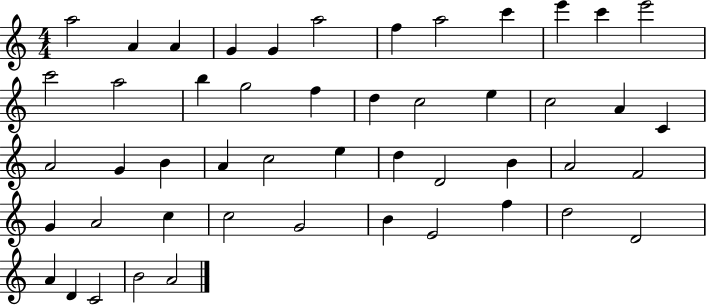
{
  \clef treble
  \numericTimeSignature
  \time 4/4
  \key c \major
  a''2 a'4 a'4 | g'4 g'4 a''2 | f''4 a''2 c'''4 | e'''4 c'''4 e'''2 | \break c'''2 a''2 | b''4 g''2 f''4 | d''4 c''2 e''4 | c''2 a'4 c'4 | \break a'2 g'4 b'4 | a'4 c''2 e''4 | d''4 d'2 b'4 | a'2 f'2 | \break g'4 a'2 c''4 | c''2 g'2 | b'4 e'2 f''4 | d''2 d'2 | \break a'4 d'4 c'2 | b'2 a'2 | \bar "|."
}